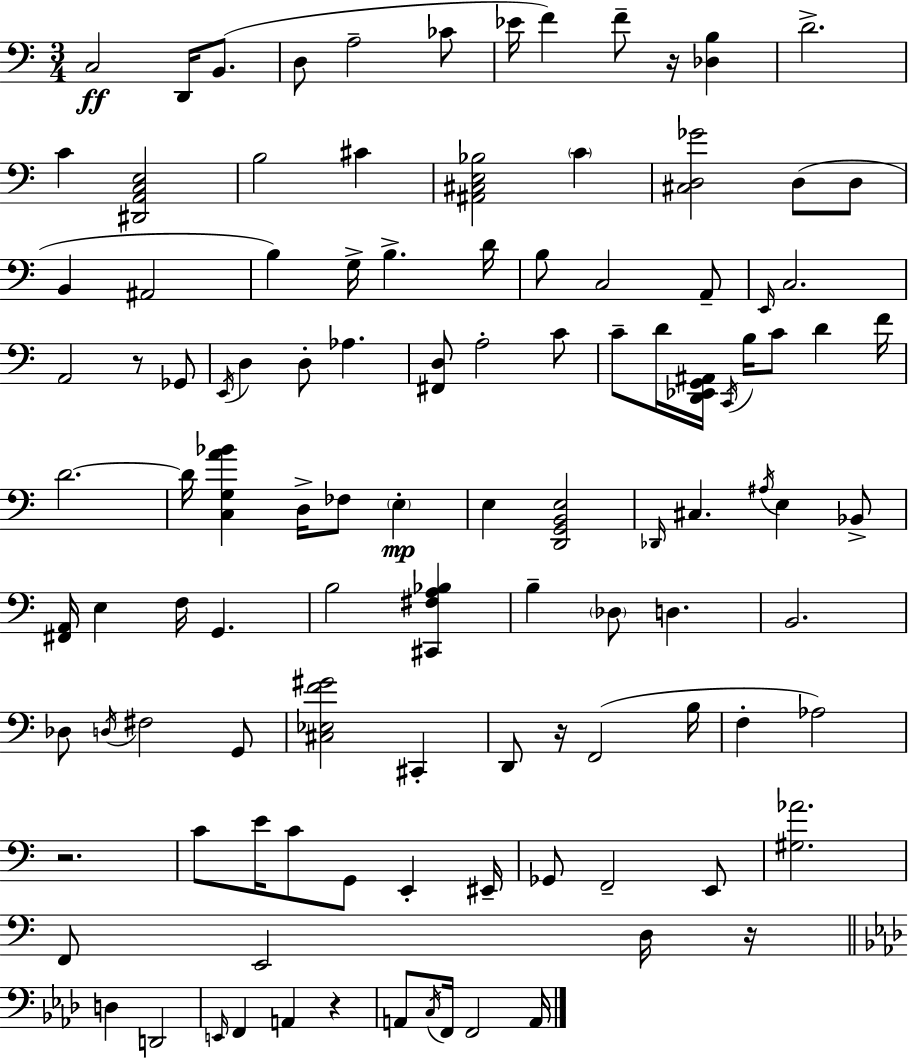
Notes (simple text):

C3/h D2/s B2/e. D3/e A3/h Cb4/e Eb4/s F4/q F4/e R/s [Db3,B3]/q D4/h. C4/q [D#2,A2,C3,E3]/h B3/h C#4/q [A#2,C#3,E3,Bb3]/h C4/q [C#3,D3,Gb4]/h D3/e D3/e B2/q A#2/h B3/q G3/s B3/q. D4/s B3/e C3/h A2/e {E2/s} C3/h. A2/h R/e Gb2/e {E2/s} D3/q D3/e Ab3/q. [F#2,D3]/e A3/h C4/e C4/e D4/s [D2,Eb2,G2,A#2]/s {C2/s} B3/s C4/e D4/q F4/s D4/h. D4/s [C3,G3,A4,Bb4]/q D3/s Fb3/e E3/q E3/q [D2,G2,B2,E3]/h {Db2/s} C#3/q. {A#3/s} E3/q Bb2/e [F#2,A2]/s E3/q F3/s G2/q. B3/h [C#2,F#3,A3,Bb3]/q B3/q Db3/e D3/q. B2/h. Db3/e {D3/s} F#3/h G2/e [C#3,Eb3,F4,G#4]/h C#2/q D2/e R/s F2/h B3/s F3/q Ab3/h R/h. C4/e E4/s C4/e G2/e E2/q E#2/s Gb2/e F2/h E2/e [G#3,Ab4]/h. F2/e E2/h D3/s R/s D3/q D2/h {E2/s} F2/q A2/q R/q A2/e {C3/s} F2/s F2/h A2/s